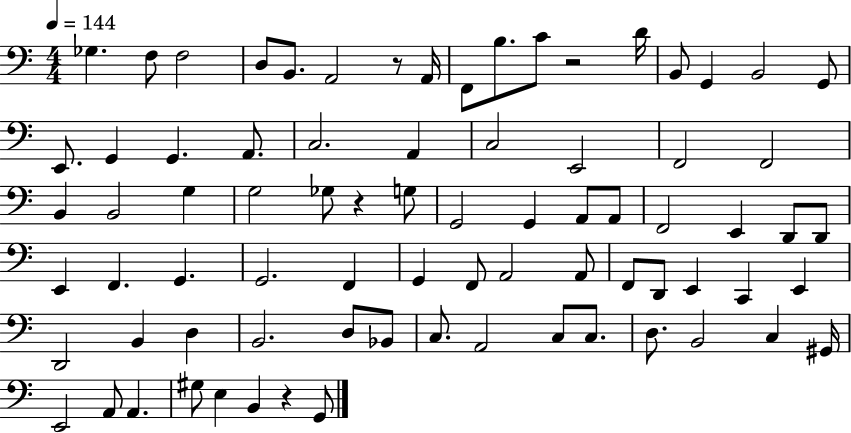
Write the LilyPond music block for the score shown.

{
  \clef bass
  \numericTimeSignature
  \time 4/4
  \key c \major
  \tempo 4 = 144
  ges4. f8 f2 | d8 b,8. a,2 r8 a,16 | f,8 b8. c'8 r2 d'16 | b,8 g,4 b,2 g,8 | \break e,8. g,4 g,4. a,8. | c2. a,4 | c2 e,2 | f,2 f,2 | \break b,4 b,2 g4 | g2 ges8 r4 g8 | g,2 g,4 a,8 a,8 | f,2 e,4 d,8 d,8 | \break e,4 f,4. g,4. | g,2. f,4 | g,4 f,8 a,2 a,8 | f,8 d,8 e,4 c,4 e,4 | \break d,2 b,4 d4 | b,2. d8 bes,8 | c8. a,2 c8 c8. | d8. b,2 c4 gis,16 | \break e,2 a,8 a,4. | gis8 e4 b,4 r4 g,8 | \bar "|."
}